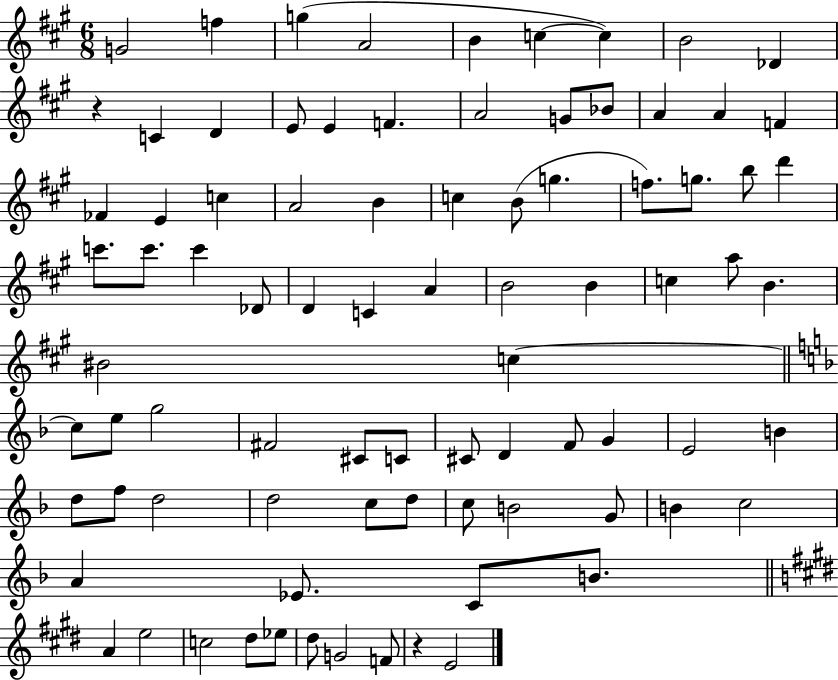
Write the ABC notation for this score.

X:1
T:
M:6/8
L:1/8
K:A
=G4 =f2 | (=g2 A4 | B2 =c2- =c2) | B4 _D2 |
z2 =C2 D2 | E E2 =F3 | A4 =G _B | A2 A2 =F2 |
_F2 E2 =c2 | A4 B2 | =c2 (B =g3 | =f3/2) =g3/2 b d'2 |
=c'3/2 =c'3/2 =c'2 _D | D2 =C2 A2 | B4 B2 | =c2 a B3 |
^B4 =c2- ||
K:Dm
c e g4 | ^F4 ^C =C | ^C D2 F G2 | E4 =B2 |
d f d4 | d4 c d | c =B4 G | =B2 c4 |
A2 _E3/2 C =B3/2 ||
K:E
A2 e4 | =c4 d _e | d =G4 =F | z2 E4 |]